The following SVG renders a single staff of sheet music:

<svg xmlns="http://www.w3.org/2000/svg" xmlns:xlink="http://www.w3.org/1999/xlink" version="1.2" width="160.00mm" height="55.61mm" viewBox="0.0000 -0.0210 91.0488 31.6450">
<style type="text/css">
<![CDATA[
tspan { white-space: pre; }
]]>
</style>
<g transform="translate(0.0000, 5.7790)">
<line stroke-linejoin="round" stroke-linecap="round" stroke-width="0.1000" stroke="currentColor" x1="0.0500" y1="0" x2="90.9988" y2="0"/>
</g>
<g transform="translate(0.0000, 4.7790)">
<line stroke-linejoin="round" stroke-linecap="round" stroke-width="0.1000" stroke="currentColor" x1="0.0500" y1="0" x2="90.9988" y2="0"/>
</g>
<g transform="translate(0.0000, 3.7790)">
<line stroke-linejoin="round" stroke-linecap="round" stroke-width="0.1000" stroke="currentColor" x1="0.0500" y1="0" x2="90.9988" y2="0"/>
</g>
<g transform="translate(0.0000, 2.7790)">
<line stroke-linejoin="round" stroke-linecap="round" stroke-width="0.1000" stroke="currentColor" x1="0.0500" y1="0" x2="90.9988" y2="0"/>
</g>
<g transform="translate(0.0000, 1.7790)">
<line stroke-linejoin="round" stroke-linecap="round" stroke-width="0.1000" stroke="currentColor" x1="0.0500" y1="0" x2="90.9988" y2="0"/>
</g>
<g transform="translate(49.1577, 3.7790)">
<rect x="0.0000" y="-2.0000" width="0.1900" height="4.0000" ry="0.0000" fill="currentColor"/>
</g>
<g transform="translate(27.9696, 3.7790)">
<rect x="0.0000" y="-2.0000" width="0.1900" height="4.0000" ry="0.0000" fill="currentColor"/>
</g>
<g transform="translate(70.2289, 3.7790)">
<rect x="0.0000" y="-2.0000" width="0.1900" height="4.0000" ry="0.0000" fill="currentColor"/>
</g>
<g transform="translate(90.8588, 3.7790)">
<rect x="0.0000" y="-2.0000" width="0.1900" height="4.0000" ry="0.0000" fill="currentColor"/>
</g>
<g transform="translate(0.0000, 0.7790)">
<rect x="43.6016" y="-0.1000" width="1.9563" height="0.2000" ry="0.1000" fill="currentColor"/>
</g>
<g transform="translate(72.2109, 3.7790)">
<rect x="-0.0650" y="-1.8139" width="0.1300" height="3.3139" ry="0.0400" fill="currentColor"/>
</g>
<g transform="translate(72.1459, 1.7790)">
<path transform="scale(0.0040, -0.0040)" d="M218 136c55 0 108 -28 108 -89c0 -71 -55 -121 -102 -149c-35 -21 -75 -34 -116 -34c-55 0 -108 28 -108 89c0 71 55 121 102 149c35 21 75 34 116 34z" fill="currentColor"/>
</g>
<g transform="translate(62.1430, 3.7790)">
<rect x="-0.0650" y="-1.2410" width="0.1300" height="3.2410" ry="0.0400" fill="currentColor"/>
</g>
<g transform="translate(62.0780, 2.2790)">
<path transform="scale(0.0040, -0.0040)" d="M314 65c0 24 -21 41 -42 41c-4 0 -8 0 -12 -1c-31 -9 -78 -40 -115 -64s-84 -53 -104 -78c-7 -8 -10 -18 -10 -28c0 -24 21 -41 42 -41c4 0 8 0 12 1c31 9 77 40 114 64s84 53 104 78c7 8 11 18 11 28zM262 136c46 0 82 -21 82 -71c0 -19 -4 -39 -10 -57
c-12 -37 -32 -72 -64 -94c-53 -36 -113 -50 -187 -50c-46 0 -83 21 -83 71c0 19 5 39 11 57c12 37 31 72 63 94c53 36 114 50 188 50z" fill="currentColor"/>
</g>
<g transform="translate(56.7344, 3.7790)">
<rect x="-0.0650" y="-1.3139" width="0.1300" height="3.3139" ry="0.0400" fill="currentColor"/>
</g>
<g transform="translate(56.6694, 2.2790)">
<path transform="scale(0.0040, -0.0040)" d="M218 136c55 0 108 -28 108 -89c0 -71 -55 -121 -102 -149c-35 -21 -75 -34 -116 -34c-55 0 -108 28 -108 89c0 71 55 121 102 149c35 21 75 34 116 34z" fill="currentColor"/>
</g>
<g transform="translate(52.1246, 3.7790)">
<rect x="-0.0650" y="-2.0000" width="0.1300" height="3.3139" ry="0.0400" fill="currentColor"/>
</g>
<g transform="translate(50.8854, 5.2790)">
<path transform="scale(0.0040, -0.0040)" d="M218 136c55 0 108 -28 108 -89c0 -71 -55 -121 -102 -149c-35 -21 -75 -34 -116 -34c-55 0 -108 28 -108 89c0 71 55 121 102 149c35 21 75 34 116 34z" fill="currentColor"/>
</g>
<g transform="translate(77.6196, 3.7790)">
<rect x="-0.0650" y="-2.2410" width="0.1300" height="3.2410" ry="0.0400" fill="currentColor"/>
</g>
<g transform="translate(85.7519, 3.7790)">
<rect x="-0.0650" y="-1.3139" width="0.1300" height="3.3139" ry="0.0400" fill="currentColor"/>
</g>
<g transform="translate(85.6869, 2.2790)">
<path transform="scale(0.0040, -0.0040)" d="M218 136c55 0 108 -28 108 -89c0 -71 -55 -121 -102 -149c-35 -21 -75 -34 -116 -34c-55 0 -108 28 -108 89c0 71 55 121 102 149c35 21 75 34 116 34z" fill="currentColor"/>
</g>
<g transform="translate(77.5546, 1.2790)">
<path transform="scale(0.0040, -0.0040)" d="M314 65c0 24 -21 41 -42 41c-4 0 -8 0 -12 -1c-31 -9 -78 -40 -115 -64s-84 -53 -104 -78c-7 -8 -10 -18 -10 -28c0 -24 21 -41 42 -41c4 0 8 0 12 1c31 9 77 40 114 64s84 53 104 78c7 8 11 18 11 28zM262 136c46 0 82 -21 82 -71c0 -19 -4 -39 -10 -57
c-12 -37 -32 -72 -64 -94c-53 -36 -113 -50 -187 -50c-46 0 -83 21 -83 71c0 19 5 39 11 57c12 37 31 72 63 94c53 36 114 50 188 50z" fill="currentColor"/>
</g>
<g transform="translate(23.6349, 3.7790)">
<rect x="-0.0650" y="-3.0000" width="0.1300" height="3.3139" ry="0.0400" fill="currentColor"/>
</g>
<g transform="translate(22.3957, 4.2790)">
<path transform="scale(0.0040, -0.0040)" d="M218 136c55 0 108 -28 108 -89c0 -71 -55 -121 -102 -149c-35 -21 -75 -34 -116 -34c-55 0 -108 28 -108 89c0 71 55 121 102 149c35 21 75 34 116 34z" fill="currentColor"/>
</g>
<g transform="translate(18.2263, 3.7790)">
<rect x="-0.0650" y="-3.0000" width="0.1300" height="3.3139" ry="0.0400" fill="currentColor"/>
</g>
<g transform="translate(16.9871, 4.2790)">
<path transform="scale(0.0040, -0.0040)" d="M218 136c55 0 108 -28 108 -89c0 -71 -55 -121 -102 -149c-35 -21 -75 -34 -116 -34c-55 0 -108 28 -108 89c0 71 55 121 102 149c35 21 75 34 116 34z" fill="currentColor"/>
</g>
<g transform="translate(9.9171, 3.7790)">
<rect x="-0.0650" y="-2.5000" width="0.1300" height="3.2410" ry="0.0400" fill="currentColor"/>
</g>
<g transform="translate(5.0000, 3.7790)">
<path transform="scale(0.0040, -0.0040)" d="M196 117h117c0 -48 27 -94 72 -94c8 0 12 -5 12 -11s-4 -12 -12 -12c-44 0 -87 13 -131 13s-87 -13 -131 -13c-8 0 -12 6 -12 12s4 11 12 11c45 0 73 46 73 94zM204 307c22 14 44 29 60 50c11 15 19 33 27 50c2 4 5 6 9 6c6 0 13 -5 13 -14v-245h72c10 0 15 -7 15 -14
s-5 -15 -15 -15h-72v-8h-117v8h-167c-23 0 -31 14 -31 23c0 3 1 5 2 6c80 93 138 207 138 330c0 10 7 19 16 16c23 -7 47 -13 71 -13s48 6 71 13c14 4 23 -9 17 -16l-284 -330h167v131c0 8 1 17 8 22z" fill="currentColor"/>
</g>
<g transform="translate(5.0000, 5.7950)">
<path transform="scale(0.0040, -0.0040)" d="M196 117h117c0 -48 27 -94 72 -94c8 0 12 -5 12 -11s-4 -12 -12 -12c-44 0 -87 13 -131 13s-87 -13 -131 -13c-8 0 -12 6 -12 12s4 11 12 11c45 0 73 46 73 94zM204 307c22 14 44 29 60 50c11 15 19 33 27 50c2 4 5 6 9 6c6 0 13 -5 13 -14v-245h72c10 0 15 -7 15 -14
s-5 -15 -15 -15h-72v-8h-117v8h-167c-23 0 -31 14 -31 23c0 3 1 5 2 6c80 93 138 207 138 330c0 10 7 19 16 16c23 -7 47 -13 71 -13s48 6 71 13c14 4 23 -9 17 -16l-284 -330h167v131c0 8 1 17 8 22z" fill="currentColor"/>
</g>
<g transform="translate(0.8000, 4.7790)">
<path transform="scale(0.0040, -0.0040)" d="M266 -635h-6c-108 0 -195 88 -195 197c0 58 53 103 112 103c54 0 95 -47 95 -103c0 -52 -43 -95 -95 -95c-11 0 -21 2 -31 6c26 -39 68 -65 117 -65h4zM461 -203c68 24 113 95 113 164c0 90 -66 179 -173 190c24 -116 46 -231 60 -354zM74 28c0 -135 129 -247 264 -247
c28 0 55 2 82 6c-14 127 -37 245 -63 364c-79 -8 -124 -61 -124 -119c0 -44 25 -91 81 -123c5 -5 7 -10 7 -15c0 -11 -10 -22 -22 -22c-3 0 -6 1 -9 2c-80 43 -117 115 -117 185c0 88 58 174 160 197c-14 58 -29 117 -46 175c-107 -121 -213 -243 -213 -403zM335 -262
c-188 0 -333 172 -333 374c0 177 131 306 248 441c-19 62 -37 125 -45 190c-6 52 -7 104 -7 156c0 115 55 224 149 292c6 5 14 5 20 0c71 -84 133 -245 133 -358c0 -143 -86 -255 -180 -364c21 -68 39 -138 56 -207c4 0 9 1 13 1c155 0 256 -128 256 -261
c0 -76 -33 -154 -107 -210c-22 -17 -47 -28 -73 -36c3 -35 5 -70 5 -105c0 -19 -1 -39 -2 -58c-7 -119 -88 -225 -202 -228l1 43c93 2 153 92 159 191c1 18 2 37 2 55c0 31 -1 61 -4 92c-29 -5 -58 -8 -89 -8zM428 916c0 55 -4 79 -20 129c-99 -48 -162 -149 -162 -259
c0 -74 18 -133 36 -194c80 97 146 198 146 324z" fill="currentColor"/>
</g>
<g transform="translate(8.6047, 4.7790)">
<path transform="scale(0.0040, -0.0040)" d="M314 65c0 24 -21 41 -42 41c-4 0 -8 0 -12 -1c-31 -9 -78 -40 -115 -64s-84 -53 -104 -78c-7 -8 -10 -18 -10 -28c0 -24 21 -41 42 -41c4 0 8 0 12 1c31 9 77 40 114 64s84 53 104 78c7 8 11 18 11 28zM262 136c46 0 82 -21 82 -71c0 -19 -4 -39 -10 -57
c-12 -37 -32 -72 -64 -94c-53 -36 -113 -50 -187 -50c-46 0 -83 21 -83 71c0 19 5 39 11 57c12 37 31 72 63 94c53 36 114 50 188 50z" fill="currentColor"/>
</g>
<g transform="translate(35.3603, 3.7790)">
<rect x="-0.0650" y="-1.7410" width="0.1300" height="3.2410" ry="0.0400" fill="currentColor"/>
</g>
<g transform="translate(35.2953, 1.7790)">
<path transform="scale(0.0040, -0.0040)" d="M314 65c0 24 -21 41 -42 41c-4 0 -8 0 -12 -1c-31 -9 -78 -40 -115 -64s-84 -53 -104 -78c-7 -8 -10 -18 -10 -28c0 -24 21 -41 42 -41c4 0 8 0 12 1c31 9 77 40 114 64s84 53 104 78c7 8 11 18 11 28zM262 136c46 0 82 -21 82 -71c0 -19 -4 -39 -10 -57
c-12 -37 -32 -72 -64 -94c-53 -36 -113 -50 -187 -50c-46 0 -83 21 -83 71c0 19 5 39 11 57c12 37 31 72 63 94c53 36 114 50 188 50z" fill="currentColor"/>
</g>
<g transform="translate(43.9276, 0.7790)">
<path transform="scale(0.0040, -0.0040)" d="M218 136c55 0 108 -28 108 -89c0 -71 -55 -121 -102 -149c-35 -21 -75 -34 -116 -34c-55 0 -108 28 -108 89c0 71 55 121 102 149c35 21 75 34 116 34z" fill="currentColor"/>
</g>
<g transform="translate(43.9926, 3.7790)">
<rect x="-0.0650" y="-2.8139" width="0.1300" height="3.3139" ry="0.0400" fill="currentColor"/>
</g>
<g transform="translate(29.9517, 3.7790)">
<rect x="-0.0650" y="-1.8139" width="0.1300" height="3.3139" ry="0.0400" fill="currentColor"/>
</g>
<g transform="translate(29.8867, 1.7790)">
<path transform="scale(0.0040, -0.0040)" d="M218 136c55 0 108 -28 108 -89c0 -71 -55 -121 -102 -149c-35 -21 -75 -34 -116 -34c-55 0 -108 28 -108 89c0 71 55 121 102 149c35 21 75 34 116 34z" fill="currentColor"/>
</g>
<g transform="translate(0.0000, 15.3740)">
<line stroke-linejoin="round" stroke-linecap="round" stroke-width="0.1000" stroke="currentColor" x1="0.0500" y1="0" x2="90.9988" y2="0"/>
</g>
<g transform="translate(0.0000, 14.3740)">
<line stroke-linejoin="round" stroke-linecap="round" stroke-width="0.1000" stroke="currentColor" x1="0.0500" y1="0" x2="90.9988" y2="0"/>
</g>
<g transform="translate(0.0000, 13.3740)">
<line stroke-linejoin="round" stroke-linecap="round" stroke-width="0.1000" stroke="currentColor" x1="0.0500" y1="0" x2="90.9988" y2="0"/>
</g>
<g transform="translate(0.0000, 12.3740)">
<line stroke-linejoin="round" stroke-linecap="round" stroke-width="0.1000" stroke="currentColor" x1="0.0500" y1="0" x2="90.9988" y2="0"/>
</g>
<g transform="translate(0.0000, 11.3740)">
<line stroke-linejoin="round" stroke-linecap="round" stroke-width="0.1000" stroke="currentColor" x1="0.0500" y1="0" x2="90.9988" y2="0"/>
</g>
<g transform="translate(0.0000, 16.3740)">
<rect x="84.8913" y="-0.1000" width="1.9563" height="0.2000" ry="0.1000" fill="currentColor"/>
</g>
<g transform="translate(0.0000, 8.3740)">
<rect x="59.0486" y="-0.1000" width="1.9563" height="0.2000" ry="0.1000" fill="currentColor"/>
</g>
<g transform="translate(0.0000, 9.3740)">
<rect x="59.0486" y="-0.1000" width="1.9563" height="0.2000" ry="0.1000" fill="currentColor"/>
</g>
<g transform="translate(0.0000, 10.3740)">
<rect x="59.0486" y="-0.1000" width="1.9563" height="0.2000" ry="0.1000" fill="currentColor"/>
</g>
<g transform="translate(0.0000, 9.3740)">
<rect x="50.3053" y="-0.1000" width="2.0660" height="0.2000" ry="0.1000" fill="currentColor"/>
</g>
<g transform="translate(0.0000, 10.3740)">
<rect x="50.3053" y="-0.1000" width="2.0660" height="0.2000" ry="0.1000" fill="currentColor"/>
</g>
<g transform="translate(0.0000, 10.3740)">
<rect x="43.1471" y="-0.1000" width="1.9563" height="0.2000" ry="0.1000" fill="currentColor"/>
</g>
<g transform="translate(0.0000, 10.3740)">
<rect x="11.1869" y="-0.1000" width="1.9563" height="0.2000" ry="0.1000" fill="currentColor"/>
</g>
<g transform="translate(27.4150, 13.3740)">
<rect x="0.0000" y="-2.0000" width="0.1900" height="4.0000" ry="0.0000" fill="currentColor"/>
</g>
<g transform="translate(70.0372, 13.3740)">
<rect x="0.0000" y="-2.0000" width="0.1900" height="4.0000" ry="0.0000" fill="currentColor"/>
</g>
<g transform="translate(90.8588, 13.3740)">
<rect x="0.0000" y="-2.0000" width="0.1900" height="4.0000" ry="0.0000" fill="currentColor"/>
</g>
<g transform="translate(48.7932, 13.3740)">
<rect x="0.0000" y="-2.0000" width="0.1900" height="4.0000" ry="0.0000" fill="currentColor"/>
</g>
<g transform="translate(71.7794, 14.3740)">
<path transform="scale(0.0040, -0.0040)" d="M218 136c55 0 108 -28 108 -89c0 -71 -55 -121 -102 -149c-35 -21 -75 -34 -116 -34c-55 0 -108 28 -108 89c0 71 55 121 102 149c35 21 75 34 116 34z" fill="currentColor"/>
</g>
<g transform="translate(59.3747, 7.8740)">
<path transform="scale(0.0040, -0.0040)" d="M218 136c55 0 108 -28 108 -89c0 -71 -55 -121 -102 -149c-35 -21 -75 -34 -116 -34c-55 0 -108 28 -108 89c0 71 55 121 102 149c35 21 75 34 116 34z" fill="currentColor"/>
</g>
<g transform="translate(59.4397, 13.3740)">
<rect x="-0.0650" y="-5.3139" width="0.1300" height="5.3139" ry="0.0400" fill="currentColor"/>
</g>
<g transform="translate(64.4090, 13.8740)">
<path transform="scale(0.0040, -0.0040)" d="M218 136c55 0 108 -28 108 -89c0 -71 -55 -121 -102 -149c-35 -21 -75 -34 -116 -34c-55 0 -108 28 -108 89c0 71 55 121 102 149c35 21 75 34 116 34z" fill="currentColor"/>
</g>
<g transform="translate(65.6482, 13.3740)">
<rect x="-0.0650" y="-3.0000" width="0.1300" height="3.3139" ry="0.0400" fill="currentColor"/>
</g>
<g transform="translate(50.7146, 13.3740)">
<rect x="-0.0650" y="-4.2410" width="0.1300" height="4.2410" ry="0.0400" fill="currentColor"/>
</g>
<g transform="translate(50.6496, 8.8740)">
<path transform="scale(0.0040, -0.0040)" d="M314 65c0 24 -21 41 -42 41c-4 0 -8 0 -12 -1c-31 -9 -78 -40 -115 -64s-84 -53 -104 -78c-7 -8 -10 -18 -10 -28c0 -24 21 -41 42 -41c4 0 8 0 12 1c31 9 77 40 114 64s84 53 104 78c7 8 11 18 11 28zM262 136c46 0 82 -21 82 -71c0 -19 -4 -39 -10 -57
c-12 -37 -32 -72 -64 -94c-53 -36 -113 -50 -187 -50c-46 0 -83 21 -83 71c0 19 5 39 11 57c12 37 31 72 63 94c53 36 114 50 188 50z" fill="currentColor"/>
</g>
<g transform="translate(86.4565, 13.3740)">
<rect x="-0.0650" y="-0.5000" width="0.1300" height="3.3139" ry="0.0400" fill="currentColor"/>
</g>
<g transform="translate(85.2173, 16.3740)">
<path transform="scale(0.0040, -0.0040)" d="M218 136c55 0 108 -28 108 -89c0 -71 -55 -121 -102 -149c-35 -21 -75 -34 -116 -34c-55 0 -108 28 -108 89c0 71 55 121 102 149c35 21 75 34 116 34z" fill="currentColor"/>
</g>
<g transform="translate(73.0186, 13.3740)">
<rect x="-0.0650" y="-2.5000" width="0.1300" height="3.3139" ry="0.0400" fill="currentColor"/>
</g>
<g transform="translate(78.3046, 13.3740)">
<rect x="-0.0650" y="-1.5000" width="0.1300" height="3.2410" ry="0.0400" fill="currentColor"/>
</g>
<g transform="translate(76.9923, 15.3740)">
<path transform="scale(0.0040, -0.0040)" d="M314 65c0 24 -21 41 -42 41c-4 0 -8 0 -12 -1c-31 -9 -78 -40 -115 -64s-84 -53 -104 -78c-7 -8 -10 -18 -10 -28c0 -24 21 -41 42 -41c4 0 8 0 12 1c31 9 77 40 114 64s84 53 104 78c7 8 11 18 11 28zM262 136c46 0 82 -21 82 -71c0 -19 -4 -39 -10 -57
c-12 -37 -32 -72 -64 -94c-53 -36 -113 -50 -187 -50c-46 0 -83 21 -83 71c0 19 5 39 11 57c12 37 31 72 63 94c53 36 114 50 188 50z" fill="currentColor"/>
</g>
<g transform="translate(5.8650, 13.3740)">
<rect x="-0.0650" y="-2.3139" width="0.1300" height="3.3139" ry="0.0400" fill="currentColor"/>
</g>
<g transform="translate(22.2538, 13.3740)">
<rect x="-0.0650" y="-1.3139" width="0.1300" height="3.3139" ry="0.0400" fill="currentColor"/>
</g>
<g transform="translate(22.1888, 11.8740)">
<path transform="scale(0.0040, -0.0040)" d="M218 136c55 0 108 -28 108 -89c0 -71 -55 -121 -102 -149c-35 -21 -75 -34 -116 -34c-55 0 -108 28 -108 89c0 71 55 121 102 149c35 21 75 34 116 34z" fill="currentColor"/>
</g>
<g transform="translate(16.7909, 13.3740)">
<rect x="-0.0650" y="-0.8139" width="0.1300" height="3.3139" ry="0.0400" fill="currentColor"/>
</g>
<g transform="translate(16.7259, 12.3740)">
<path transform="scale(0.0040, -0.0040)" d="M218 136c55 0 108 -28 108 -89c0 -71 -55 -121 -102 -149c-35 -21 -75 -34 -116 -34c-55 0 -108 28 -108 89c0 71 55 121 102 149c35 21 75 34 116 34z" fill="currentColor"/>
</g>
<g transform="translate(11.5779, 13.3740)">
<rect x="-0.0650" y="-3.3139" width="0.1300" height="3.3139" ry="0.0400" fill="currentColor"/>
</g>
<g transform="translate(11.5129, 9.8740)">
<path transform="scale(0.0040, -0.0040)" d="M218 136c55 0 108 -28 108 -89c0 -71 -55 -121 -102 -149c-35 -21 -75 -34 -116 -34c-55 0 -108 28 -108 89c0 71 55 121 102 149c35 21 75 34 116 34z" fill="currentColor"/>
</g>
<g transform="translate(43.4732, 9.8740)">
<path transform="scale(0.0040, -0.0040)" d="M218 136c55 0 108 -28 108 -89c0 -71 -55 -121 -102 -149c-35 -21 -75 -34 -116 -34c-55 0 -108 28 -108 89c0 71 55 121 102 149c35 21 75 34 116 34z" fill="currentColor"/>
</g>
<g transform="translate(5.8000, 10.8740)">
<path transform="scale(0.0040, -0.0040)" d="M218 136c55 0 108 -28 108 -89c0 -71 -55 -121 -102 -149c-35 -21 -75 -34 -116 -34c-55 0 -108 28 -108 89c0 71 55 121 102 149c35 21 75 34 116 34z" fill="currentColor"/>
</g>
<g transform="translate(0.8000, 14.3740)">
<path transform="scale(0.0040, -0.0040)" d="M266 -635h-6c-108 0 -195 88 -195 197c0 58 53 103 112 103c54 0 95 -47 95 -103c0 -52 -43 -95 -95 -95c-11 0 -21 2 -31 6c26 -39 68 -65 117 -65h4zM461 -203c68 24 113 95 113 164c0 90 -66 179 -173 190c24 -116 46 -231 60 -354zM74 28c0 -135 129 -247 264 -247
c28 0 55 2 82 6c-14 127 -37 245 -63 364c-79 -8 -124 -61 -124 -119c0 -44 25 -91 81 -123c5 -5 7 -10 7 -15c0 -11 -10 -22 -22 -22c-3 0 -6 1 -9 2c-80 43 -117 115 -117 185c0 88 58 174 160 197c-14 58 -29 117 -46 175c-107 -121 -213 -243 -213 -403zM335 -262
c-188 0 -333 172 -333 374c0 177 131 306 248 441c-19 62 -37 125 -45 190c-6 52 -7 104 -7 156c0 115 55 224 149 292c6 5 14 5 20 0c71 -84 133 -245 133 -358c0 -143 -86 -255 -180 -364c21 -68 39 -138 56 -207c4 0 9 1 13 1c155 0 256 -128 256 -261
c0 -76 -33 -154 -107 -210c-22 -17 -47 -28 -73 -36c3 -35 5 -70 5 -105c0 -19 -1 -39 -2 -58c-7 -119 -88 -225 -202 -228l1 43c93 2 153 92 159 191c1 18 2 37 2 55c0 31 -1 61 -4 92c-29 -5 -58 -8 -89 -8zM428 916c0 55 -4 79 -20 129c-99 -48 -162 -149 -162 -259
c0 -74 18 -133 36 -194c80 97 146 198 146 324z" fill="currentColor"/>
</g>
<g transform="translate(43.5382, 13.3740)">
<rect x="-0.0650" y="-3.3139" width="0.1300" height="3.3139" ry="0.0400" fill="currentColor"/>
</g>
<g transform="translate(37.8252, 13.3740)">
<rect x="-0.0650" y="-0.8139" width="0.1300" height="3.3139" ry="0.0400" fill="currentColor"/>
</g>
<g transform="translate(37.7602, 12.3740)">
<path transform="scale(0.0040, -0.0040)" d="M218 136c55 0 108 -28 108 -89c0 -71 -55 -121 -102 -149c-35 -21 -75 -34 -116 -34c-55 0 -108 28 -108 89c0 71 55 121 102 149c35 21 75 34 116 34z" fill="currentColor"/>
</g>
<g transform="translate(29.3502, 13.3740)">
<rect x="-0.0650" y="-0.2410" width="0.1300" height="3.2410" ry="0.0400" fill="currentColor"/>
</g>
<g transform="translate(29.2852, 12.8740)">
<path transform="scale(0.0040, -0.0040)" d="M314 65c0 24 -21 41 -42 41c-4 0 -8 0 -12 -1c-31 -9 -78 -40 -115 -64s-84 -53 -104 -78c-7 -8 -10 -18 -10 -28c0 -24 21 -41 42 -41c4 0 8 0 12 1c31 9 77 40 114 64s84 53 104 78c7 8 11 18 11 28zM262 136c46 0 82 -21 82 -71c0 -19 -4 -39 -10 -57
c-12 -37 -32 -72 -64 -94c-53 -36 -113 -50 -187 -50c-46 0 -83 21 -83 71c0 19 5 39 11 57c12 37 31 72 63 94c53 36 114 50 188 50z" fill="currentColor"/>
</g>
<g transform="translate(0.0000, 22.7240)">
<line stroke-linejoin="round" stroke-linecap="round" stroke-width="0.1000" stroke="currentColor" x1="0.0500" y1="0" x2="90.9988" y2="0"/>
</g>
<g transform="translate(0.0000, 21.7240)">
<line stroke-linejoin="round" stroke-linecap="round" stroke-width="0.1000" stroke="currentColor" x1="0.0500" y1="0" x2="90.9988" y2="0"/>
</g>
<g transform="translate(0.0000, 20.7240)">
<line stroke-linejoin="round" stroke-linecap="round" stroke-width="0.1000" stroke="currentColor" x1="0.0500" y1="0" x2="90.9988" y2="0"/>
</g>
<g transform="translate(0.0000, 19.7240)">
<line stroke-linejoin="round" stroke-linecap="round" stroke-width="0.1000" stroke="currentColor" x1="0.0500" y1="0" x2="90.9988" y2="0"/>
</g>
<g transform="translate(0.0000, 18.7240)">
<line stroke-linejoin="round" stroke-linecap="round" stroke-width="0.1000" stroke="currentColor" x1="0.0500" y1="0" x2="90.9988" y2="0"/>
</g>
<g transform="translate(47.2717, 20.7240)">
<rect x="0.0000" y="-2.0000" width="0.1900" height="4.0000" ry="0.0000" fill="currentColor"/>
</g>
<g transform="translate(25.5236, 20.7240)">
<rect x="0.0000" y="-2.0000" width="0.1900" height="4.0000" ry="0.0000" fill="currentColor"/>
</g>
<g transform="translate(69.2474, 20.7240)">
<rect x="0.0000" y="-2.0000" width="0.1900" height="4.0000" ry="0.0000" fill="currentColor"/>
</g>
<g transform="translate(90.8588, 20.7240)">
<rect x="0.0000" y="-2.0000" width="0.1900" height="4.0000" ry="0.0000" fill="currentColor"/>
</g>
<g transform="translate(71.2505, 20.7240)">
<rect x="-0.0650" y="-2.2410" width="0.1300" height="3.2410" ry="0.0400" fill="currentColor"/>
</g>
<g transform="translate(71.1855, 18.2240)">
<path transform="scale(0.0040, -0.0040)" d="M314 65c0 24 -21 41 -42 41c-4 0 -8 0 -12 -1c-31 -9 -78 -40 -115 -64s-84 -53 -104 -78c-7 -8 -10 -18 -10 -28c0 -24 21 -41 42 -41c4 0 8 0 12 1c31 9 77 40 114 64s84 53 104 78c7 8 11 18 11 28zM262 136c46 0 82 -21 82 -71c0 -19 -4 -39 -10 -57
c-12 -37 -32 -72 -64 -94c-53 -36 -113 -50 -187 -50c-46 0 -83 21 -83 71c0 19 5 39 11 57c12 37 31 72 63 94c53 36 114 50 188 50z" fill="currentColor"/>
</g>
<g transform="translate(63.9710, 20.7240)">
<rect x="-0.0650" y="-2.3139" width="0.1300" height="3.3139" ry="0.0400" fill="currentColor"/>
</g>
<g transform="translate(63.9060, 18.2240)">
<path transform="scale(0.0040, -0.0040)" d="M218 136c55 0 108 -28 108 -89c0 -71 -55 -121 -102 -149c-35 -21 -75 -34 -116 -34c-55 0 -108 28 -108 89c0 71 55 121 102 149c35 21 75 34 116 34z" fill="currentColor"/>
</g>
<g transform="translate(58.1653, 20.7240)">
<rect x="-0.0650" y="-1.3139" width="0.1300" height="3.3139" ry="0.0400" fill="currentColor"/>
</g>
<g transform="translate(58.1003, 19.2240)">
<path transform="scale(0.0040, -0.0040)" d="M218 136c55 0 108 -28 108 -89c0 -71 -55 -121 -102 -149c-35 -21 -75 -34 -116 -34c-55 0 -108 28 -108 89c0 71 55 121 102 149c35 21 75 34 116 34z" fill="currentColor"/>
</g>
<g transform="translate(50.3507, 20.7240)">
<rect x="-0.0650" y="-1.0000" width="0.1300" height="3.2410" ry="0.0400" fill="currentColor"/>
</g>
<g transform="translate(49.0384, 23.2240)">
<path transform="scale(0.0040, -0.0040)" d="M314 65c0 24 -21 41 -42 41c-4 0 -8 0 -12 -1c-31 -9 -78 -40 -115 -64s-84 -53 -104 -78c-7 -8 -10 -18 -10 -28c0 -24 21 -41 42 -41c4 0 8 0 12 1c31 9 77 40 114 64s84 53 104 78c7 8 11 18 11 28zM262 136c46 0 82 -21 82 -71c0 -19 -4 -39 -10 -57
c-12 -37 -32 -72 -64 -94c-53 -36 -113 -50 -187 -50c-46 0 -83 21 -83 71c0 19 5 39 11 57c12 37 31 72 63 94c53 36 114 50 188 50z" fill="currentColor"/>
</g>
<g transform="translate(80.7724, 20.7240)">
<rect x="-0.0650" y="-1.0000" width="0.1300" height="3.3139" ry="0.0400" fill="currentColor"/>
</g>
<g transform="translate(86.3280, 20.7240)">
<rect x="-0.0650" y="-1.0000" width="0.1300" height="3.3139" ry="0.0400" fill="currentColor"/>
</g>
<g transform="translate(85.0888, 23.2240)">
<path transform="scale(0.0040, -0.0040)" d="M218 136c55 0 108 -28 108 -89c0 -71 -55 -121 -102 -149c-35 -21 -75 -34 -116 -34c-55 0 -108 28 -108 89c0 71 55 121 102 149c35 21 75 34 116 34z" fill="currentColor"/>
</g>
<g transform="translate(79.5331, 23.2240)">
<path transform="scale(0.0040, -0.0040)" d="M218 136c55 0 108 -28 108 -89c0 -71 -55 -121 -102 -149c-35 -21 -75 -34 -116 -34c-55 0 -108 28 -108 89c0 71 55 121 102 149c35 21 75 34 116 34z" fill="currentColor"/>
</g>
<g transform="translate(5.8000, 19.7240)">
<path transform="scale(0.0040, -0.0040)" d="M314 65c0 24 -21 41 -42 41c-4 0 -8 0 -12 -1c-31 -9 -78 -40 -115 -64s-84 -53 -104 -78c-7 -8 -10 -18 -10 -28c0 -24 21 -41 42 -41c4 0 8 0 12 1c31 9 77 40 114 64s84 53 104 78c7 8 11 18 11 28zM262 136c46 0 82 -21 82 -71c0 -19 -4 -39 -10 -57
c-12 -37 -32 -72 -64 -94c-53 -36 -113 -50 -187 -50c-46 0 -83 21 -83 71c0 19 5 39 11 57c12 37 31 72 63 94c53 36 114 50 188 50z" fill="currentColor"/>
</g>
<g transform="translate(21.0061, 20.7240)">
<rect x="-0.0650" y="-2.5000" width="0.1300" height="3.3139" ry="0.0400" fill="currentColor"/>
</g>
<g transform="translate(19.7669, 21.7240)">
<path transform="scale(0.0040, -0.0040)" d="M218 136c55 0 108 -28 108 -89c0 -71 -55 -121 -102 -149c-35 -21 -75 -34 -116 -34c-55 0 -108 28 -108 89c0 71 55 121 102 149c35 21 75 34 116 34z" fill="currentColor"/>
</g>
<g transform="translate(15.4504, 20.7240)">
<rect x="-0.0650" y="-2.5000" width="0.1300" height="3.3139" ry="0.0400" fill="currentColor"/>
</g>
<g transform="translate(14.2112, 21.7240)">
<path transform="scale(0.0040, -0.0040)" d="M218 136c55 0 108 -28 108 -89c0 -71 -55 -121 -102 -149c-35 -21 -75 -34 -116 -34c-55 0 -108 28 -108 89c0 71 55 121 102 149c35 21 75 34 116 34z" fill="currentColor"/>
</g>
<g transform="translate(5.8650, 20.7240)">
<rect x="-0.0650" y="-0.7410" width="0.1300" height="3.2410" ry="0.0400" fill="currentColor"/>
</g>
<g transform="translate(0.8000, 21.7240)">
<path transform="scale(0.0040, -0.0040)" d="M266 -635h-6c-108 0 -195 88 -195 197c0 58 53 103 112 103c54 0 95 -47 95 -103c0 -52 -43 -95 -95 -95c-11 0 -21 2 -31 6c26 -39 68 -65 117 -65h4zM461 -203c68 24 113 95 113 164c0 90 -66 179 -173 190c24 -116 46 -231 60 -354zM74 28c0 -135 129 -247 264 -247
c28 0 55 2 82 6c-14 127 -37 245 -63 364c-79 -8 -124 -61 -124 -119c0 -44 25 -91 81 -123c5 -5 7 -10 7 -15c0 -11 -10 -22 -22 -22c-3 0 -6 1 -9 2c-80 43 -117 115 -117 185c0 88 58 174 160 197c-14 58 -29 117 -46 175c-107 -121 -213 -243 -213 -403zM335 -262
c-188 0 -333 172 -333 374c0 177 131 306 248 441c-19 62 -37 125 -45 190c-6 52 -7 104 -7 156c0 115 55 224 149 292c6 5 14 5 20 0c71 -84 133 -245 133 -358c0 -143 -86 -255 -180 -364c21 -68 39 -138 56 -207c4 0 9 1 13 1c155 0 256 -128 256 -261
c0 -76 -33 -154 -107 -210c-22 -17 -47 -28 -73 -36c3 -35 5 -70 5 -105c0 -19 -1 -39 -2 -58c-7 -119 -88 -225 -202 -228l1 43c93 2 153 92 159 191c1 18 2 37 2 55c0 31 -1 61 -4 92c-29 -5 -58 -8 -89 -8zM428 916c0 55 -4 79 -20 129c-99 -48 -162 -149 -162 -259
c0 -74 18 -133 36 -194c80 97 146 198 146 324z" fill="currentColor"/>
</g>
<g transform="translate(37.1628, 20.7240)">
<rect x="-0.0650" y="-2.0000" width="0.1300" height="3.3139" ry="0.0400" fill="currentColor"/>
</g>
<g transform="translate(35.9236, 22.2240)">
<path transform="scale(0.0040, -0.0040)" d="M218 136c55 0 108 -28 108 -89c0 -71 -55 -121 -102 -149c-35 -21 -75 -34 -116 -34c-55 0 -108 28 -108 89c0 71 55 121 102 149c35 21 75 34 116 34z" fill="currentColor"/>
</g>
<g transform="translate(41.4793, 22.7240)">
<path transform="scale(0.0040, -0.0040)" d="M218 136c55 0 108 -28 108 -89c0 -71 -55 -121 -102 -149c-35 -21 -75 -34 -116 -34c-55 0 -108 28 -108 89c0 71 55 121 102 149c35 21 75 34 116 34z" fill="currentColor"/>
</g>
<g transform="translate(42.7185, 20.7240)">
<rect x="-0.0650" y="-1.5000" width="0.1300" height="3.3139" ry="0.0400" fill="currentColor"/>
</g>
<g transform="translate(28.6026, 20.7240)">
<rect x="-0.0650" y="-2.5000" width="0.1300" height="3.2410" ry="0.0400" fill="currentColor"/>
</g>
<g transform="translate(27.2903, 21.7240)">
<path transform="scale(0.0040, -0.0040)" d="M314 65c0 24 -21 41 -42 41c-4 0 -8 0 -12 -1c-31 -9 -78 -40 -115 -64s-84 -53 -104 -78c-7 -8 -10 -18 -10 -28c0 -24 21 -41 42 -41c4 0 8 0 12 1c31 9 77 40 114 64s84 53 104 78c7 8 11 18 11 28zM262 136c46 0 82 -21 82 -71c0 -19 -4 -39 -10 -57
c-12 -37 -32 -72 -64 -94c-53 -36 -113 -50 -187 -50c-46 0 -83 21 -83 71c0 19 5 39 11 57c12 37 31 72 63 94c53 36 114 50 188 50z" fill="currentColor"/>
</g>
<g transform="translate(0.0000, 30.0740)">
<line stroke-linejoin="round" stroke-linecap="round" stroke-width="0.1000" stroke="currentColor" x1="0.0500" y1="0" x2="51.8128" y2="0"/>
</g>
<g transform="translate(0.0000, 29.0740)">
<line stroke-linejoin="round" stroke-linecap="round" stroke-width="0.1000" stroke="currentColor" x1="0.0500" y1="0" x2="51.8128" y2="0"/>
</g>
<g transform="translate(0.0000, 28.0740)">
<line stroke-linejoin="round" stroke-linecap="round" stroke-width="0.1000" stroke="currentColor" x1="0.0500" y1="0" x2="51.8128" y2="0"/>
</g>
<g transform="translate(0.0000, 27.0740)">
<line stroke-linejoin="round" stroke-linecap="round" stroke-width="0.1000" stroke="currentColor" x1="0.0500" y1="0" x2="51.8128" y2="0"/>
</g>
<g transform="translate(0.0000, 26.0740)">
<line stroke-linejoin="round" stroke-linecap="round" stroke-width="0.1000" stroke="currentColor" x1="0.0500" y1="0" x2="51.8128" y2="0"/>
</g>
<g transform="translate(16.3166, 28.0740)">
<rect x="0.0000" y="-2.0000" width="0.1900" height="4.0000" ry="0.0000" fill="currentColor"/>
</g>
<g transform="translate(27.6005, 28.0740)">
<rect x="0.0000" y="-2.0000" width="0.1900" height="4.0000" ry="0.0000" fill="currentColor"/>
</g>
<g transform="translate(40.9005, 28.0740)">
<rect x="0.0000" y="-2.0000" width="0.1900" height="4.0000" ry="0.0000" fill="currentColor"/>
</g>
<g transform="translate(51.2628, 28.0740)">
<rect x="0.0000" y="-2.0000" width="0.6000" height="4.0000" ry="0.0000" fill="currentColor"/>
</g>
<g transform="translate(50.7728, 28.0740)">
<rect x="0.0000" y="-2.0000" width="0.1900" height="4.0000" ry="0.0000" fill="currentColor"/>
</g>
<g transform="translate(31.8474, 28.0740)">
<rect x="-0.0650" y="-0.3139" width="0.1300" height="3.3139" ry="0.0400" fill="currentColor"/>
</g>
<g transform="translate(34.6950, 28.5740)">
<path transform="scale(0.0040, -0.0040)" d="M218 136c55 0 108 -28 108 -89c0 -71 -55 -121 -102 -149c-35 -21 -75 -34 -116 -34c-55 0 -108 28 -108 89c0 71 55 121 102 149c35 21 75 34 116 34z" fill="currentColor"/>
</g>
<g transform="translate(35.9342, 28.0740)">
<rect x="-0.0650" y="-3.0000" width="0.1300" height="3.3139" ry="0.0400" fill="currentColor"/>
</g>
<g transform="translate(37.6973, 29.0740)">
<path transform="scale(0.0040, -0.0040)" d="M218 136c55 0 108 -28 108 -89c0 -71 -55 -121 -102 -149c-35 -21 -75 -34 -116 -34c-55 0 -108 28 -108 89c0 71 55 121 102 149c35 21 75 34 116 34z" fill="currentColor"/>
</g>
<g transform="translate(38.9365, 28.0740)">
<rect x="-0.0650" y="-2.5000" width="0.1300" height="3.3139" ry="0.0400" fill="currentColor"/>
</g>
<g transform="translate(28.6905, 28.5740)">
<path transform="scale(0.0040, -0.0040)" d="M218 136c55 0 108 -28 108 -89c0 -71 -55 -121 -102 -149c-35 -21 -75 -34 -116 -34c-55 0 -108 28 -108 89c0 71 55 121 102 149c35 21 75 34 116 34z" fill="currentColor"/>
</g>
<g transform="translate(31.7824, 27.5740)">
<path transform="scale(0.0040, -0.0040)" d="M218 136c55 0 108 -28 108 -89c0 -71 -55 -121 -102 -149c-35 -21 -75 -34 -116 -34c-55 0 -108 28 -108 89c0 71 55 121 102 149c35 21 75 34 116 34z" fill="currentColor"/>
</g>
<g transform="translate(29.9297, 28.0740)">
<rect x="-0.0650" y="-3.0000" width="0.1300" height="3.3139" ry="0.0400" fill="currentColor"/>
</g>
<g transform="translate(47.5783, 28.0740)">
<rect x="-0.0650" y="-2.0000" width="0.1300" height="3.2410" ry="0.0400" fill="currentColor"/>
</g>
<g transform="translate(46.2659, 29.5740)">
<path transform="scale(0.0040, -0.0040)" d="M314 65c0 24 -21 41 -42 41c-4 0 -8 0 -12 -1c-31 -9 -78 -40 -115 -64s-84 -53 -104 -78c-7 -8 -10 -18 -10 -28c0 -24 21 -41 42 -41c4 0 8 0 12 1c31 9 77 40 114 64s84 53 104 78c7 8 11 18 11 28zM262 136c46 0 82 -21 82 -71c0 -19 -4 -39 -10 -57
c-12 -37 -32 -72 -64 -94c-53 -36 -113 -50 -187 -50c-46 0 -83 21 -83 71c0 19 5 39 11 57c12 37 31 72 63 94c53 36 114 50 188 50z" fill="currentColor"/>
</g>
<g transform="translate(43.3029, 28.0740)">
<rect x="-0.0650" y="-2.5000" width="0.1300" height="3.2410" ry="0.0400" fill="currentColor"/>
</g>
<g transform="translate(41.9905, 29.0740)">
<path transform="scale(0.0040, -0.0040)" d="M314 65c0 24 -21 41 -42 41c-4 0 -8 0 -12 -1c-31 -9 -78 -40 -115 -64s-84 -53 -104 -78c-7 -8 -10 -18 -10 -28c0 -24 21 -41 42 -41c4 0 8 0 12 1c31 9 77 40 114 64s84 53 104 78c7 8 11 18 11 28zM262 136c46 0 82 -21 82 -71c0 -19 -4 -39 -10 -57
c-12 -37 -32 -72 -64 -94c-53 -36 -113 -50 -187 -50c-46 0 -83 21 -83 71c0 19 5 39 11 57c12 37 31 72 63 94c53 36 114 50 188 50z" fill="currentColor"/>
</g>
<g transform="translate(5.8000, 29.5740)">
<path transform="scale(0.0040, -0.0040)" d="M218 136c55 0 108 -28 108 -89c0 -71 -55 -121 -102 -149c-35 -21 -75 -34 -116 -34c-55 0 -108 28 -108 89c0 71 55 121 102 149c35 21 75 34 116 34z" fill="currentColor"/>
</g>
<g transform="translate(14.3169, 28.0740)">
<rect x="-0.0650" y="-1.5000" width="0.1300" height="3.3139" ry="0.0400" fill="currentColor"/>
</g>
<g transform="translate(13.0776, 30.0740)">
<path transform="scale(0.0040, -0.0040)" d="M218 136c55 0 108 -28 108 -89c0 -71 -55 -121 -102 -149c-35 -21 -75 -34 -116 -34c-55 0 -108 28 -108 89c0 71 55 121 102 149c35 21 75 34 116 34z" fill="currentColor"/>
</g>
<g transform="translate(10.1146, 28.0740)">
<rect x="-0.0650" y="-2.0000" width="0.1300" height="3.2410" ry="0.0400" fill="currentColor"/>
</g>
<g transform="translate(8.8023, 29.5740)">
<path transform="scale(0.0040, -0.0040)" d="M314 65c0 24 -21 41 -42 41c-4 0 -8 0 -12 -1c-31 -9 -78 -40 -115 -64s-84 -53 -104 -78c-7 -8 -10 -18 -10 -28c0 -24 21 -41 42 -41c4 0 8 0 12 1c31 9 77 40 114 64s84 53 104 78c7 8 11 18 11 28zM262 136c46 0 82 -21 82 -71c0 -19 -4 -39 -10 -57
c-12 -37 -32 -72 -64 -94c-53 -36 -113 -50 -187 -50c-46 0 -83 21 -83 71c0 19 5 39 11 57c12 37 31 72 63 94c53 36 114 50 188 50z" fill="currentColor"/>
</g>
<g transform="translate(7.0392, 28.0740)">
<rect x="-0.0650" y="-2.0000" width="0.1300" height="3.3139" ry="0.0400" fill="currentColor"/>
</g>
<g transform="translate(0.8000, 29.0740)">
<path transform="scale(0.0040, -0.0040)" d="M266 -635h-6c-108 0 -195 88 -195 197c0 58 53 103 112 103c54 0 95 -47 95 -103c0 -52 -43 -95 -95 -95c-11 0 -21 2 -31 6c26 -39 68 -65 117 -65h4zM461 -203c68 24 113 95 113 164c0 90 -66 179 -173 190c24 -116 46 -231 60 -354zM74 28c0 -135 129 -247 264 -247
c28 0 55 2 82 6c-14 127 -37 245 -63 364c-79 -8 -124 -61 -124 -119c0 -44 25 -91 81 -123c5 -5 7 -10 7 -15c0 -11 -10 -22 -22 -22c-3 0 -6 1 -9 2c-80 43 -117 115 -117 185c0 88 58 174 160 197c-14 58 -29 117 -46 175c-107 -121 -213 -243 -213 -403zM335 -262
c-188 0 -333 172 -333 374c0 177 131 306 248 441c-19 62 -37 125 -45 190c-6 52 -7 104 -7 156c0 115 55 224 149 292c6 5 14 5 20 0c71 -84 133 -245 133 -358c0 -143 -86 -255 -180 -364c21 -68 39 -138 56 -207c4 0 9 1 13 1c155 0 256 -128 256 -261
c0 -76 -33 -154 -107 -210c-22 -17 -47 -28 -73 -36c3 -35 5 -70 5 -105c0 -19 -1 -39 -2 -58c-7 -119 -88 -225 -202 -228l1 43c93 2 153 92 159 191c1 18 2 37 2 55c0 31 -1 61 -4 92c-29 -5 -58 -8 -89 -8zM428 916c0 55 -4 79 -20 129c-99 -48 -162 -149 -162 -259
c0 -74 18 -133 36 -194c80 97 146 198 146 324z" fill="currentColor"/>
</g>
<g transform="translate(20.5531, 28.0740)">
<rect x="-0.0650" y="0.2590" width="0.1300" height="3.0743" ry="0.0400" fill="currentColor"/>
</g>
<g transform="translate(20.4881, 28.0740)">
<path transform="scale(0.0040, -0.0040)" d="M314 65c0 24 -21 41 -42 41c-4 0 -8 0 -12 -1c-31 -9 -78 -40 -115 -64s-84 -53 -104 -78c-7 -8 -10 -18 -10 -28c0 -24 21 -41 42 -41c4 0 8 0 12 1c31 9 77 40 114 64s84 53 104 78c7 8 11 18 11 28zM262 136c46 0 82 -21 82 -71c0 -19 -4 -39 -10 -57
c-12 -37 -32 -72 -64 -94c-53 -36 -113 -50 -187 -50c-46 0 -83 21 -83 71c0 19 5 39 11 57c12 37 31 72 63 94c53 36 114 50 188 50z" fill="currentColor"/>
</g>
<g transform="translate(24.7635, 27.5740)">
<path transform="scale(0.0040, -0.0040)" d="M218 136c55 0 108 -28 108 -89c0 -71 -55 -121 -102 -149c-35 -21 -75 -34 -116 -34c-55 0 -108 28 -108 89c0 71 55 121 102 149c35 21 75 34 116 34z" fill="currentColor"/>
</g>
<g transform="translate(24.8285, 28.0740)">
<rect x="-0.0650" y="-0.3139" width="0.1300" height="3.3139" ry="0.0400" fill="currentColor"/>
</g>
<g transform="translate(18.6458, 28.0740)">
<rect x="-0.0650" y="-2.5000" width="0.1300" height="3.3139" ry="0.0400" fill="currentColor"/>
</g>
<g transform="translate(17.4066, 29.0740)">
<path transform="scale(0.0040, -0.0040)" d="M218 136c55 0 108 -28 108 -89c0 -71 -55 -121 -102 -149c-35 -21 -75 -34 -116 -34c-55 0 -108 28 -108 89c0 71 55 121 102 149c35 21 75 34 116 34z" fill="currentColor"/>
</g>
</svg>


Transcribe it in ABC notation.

X:1
T:
M:4/4
L:1/8
K:C
G4 A2 A2 | f2 f4 a2 | F2 e2 e4 | f2 g4 e2 |
g2 b2 d2 e2 | c4 d2 b2 | d'4 f'2 A2 | G2 E4 C2 |
d4 G2 G2 | G4 F2 E2 | D4 e2 g2 | g4 D2 D2 |
F2 F4 E2 | G2 B4 c2 | A2 c2 A2 G2 | G4 F4 |]